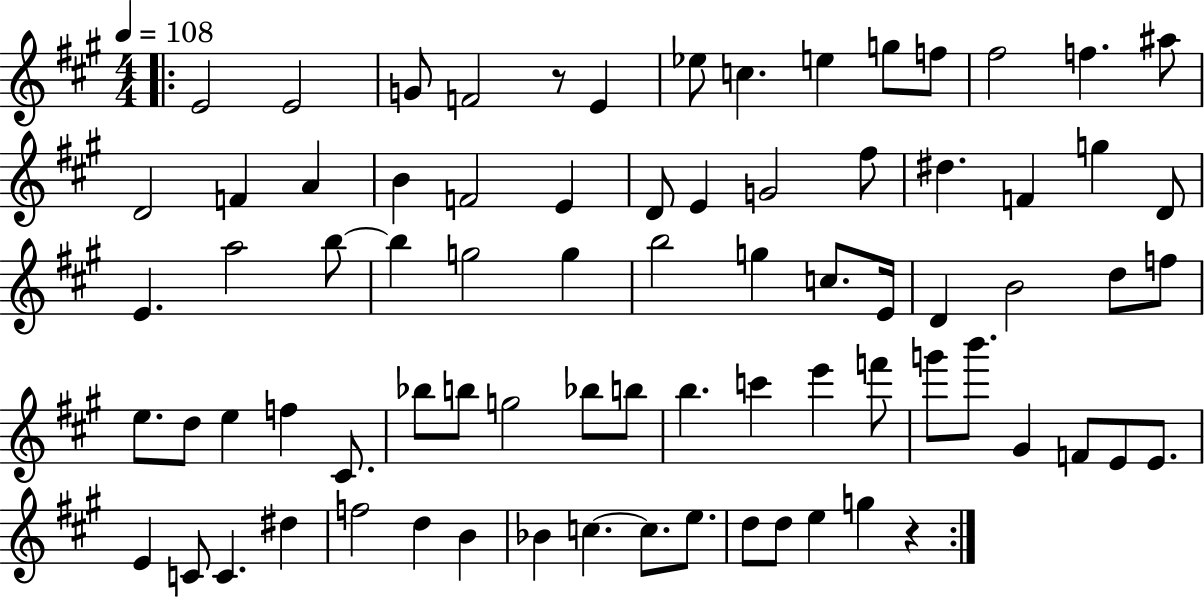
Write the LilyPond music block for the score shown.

{
  \clef treble
  \numericTimeSignature
  \time 4/4
  \key a \major
  \tempo 4 = 108
  \repeat volta 2 { \bar ".|:" e'2 e'2 | g'8 f'2 r8 e'4 | ees''8 c''4. e''4 g''8 f''8 | fis''2 f''4. ais''8 | \break d'2 f'4 a'4 | b'4 f'2 e'4 | d'8 e'4 g'2 fis''8 | dis''4. f'4 g''4 d'8 | \break e'4. a''2 b''8~ | b''4 g''2 g''4 | b''2 g''4 c''8. e'16 | d'4 b'2 d''8 f''8 | \break e''8. d''8 e''4 f''4 cis'8. | bes''8 b''8 g''2 bes''8 b''8 | b''4. c'''4 e'''4 f'''8 | g'''8 b'''8. gis'4 f'8 e'8 e'8. | \break e'4 c'8 c'4. dis''4 | f''2 d''4 b'4 | bes'4 c''4.~ c''8. e''8. | d''8 d''8 e''4 g''4 r4 | \break }
}